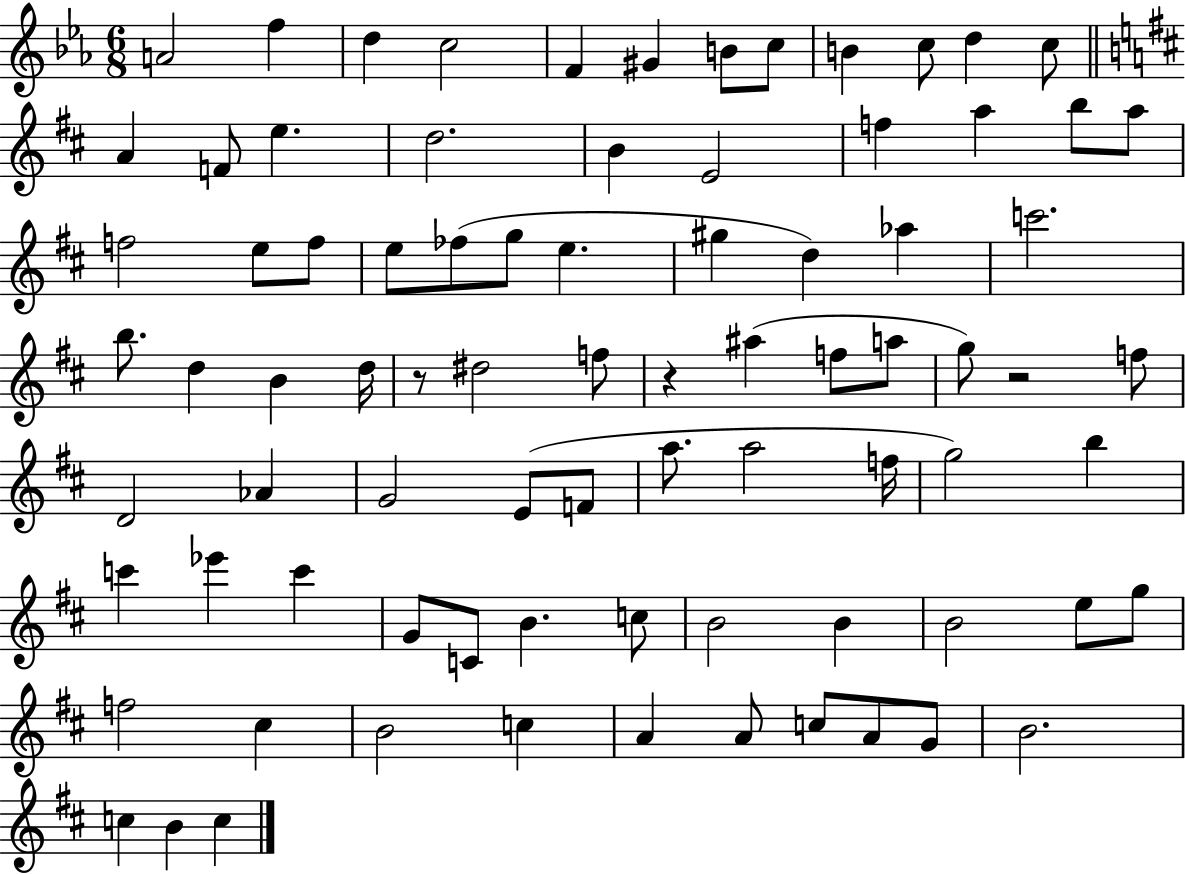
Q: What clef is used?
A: treble